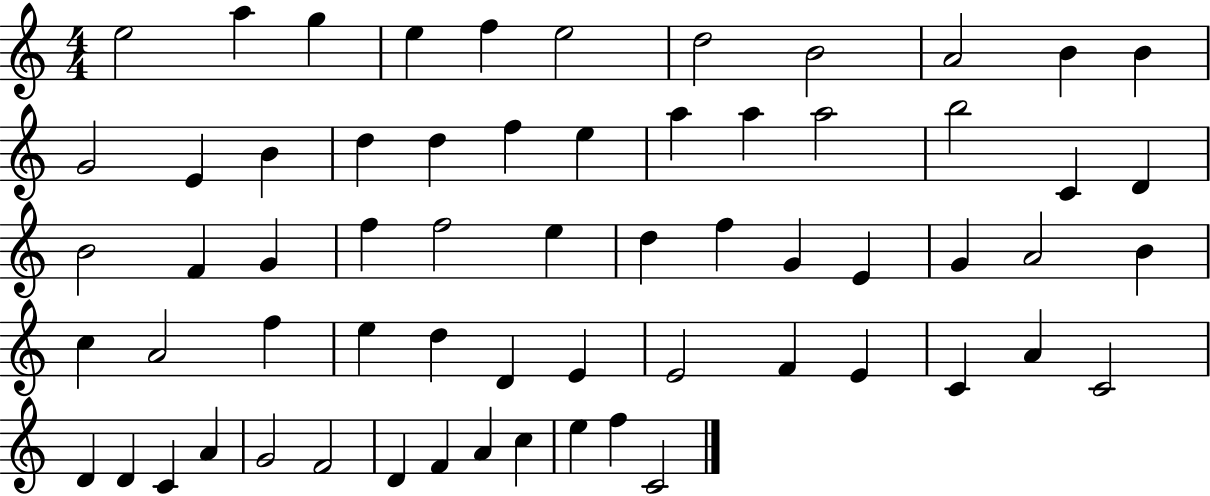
{
  \clef treble
  \numericTimeSignature
  \time 4/4
  \key c \major
  e''2 a''4 g''4 | e''4 f''4 e''2 | d''2 b'2 | a'2 b'4 b'4 | \break g'2 e'4 b'4 | d''4 d''4 f''4 e''4 | a''4 a''4 a''2 | b''2 c'4 d'4 | \break b'2 f'4 g'4 | f''4 f''2 e''4 | d''4 f''4 g'4 e'4 | g'4 a'2 b'4 | \break c''4 a'2 f''4 | e''4 d''4 d'4 e'4 | e'2 f'4 e'4 | c'4 a'4 c'2 | \break d'4 d'4 c'4 a'4 | g'2 f'2 | d'4 f'4 a'4 c''4 | e''4 f''4 c'2 | \break \bar "|."
}